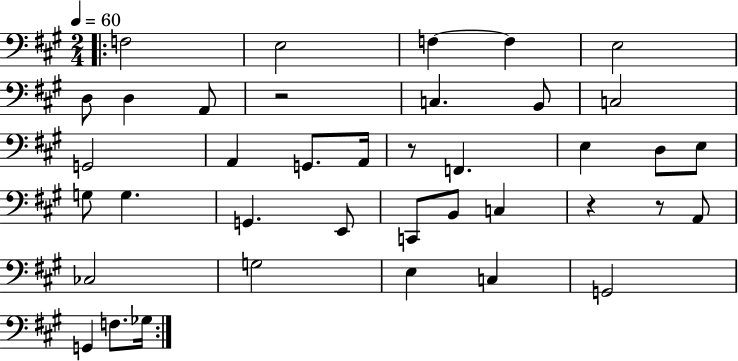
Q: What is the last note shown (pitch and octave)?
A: Gb3